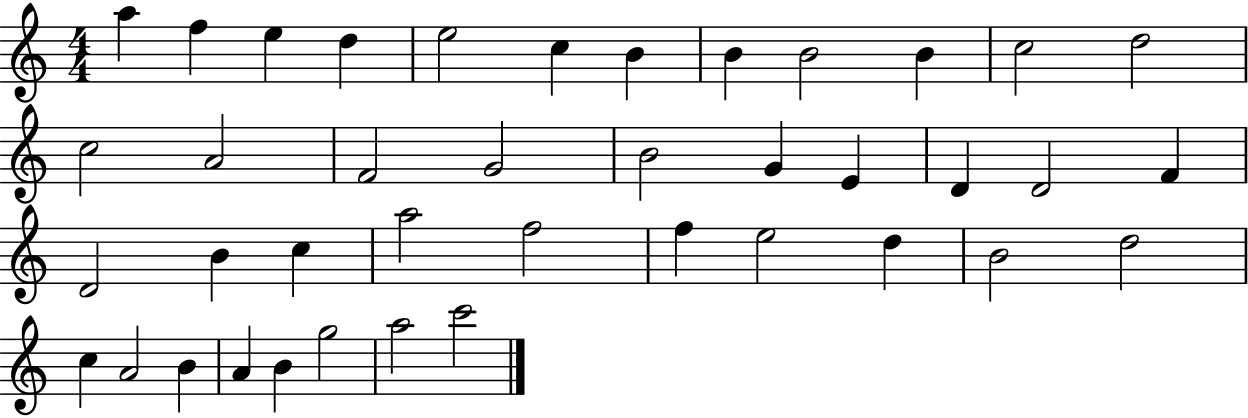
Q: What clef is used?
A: treble